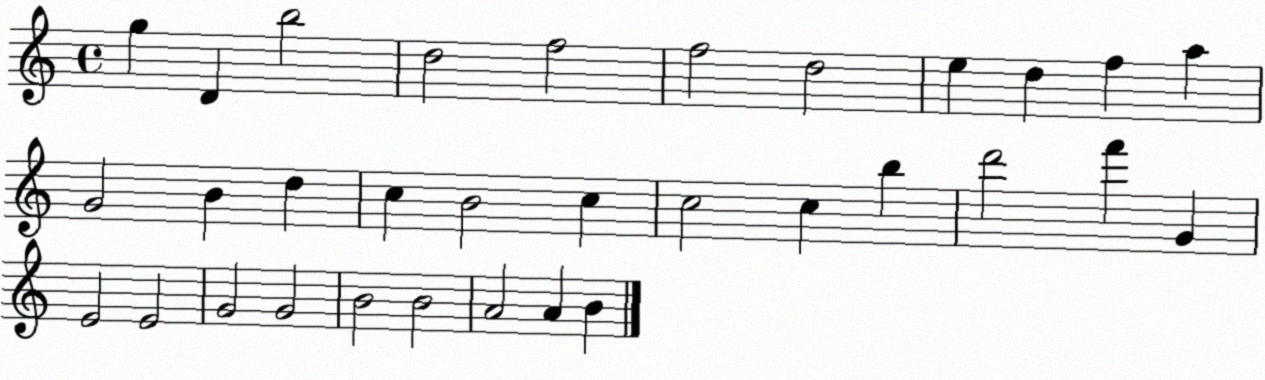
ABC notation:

X:1
T:
M:C
L:1/8
K:C
g2 D2 b4 | d4 f4 | f4 d4 | e2 d2 f2 a2 |
G4 B2 d2 | c2 B4 c2 | c4 c2 b2 | d'4 f'2 G2 |
E4 E4 | G4 G4 | B4 B4 | A4 A2 B2 |]